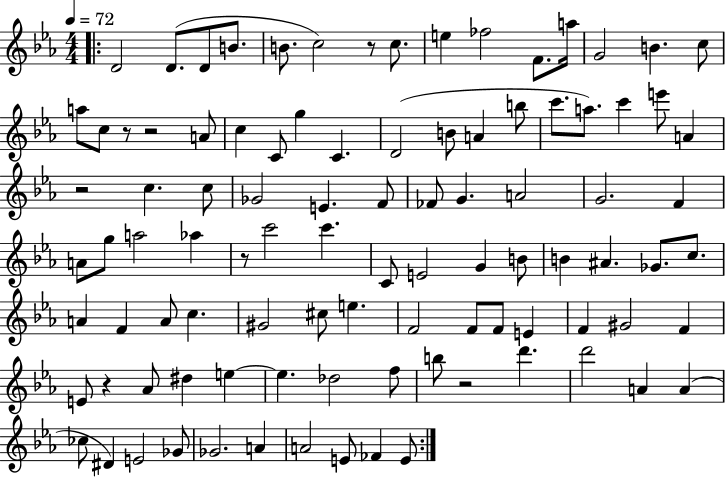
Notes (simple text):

D4/h D4/e. D4/e B4/e. B4/e. C5/h R/e C5/e. E5/q Fb5/h F4/e. A5/s G4/h B4/q. C5/e A5/e C5/e R/e R/h A4/e C5/q C4/e G5/q C4/q. D4/h B4/e A4/q B5/e C6/e. A5/e. C6/q E6/e A4/q R/h C5/q. C5/e Gb4/h E4/q. F4/e Fb4/e G4/q. A4/h G4/h. F4/q A4/e G5/e A5/h Ab5/q R/e C6/h C6/q. C4/e E4/h G4/q B4/e B4/q A#4/q. Gb4/e. C5/e. A4/q F4/q A4/e C5/q. G#4/h C#5/e E5/q. F4/h F4/e F4/e E4/q F4/q G#4/h F4/q E4/e R/q Ab4/e D#5/q E5/q E5/q. Db5/h F5/e B5/e R/h D6/q. D6/h A4/q A4/q Cb5/e D#4/q E4/h Gb4/e Gb4/h. A4/q A4/h E4/e Fb4/q E4/e